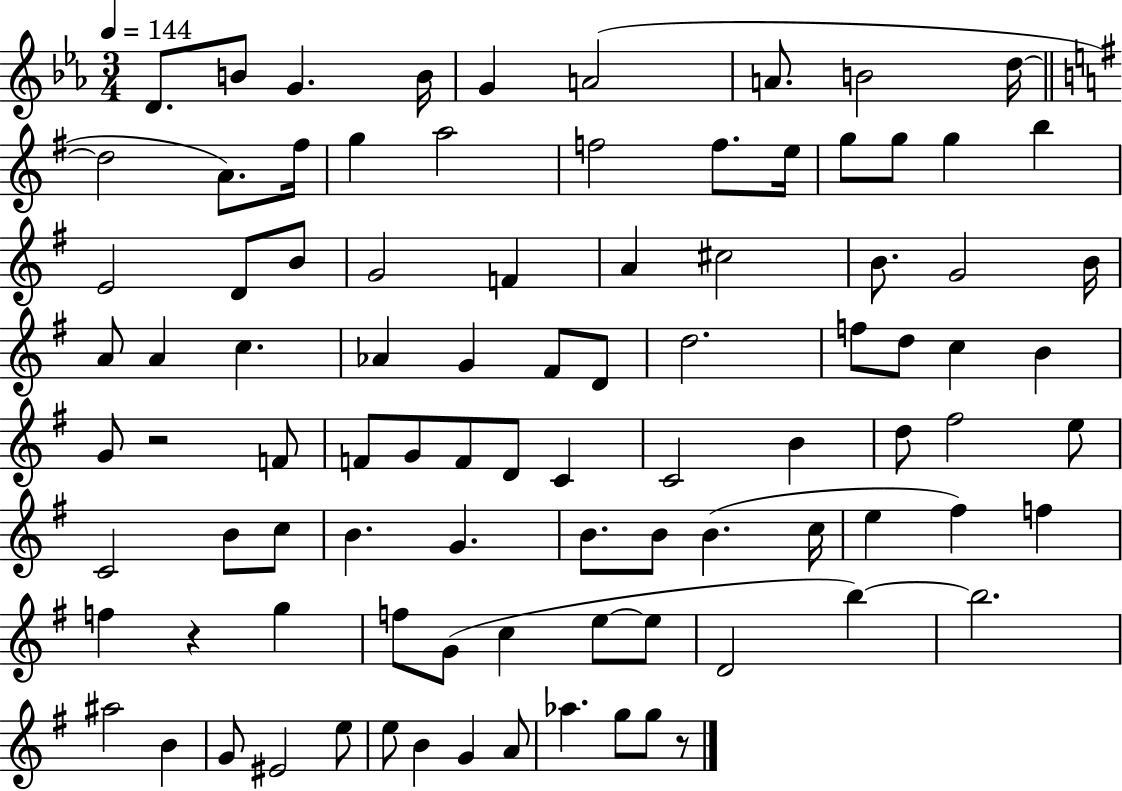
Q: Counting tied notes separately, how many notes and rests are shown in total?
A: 92